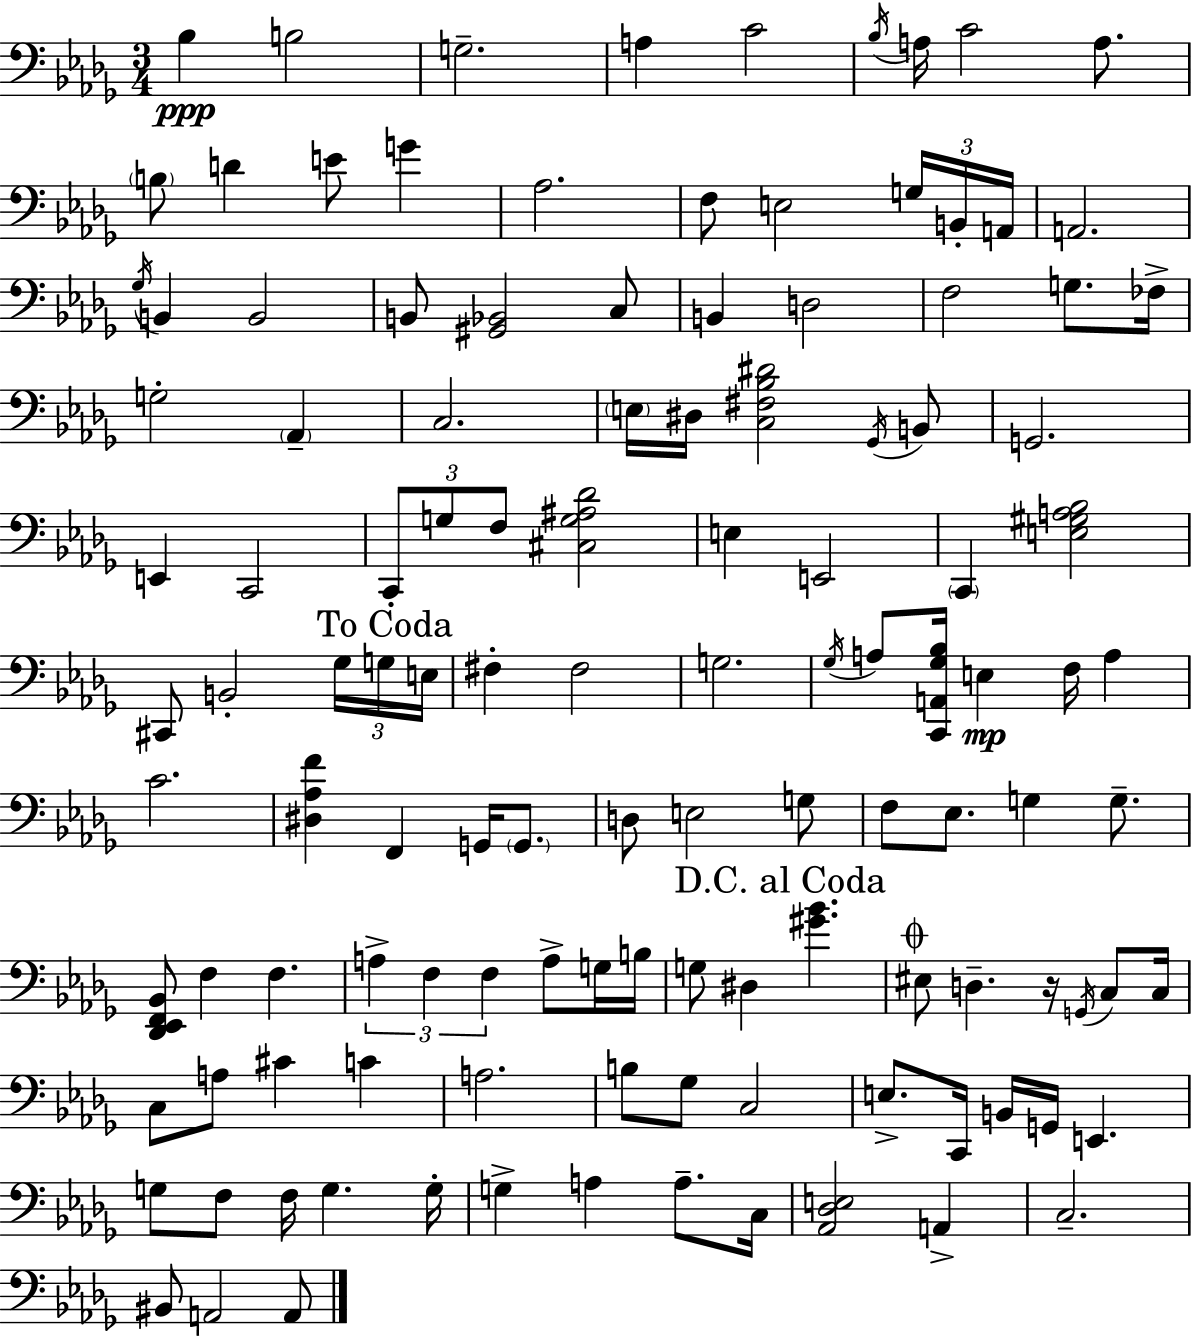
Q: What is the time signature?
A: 3/4